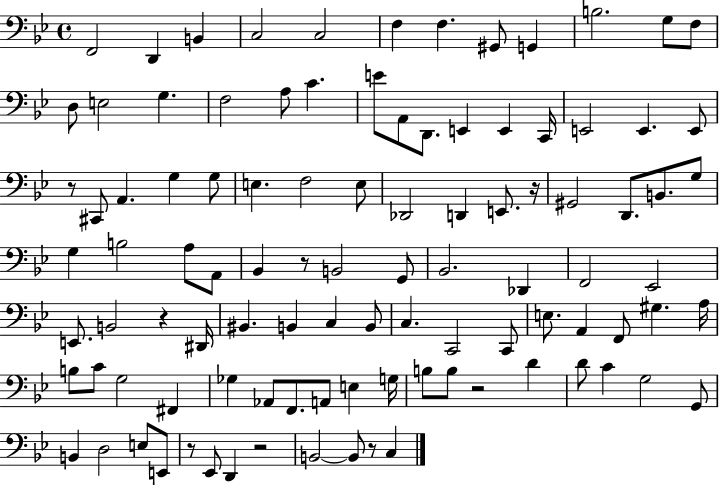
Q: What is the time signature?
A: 4/4